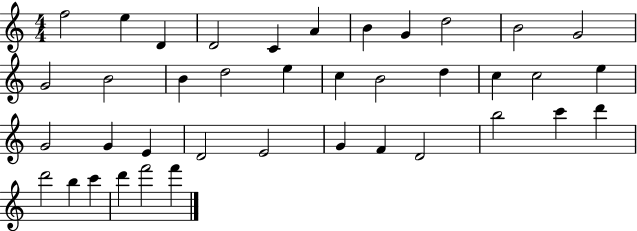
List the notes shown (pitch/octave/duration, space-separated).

F5/h E5/q D4/q D4/h C4/q A4/q B4/q G4/q D5/h B4/h G4/h G4/h B4/h B4/q D5/h E5/q C5/q B4/h D5/q C5/q C5/h E5/q G4/h G4/q E4/q D4/h E4/h G4/q F4/q D4/h B5/h C6/q D6/q D6/h B5/q C6/q D6/q F6/h F6/q